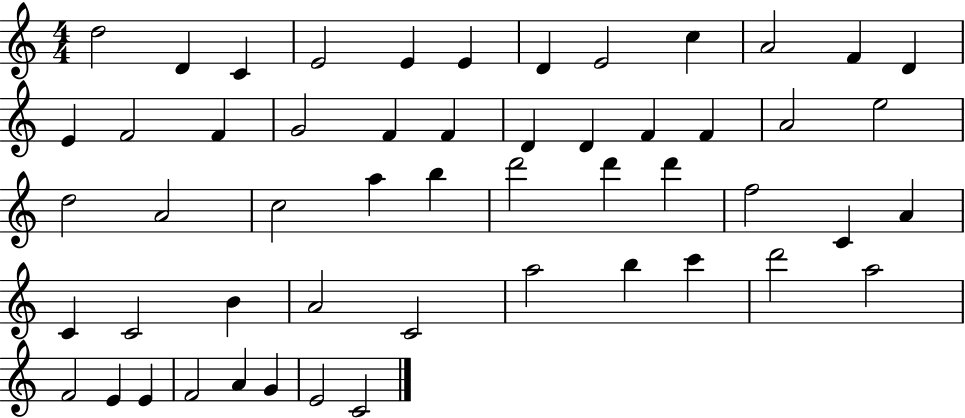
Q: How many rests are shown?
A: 0